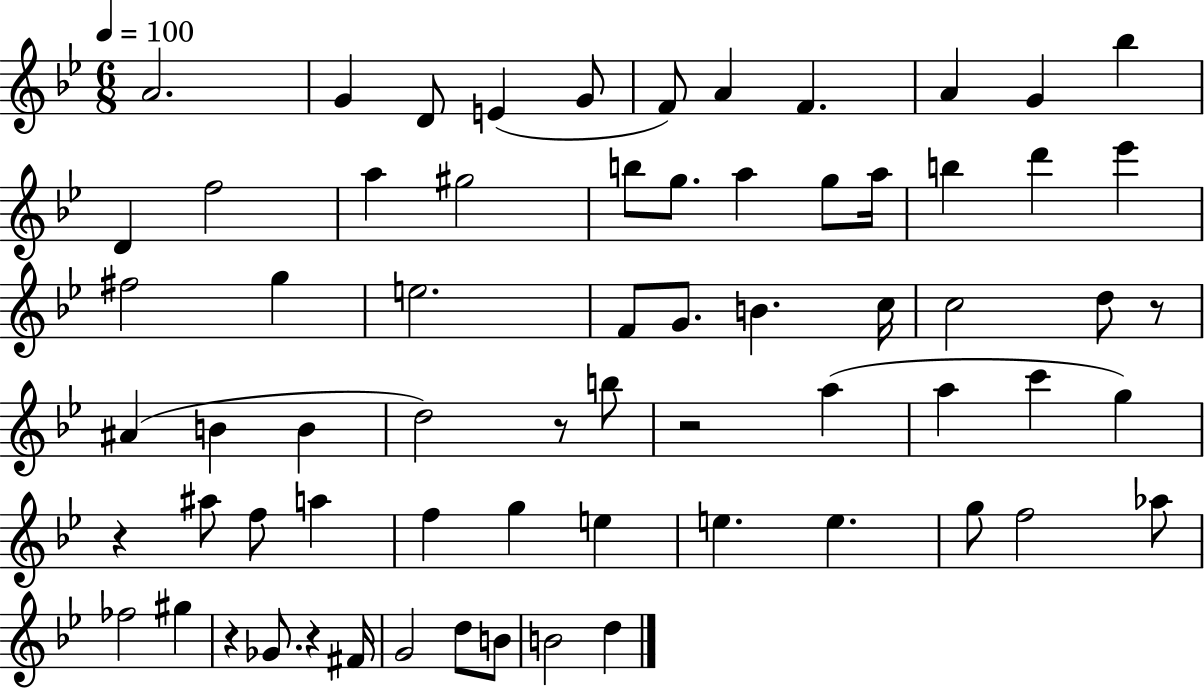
X:1
T:
M:6/8
L:1/8
Q:1/4=100
K:Bb
A6 | G2 D (=E2 G | F) A2 F3 | A2 G2 b2 |
D2 f4 | a2 ^g4 | =b g3/2 a2 g a/2 | =b2 d'2 e'2 |
^f4 g2 | =e6 | F G3/2 =B3 c/2 | c4 d z |
(^A2 =B2 =B2 | d4) z =b | z4 (a2 | a2 c'2 g2) |
z2 ^a f =a2 | f2 g2 =e2 | =e3 =e3 | g f4 _a |
_f4 ^g2 | z2 _G3/2 z2 ^F/2 | G4 d =B | =B4 d2 |]